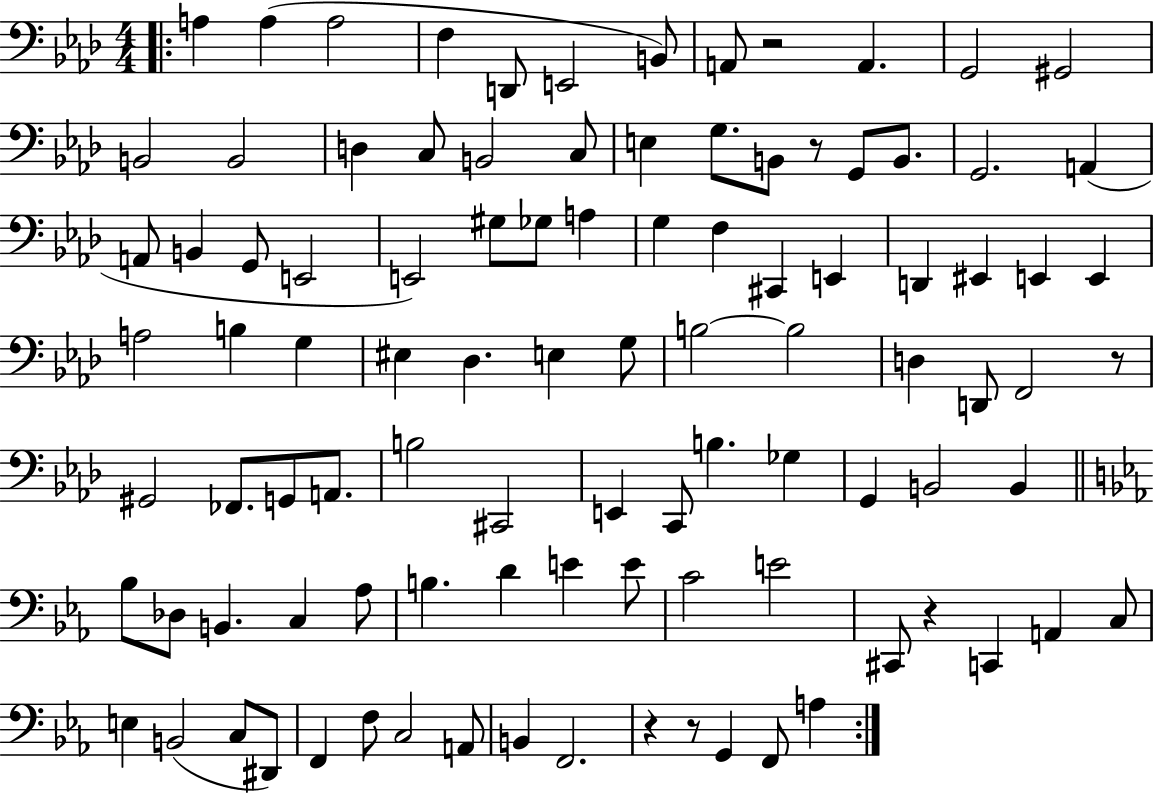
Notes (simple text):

A3/q A3/q A3/h F3/q D2/e E2/h B2/e A2/e R/h A2/q. G2/h G#2/h B2/h B2/h D3/q C3/e B2/h C3/e E3/q G3/e. B2/e R/e G2/e B2/e. G2/h. A2/q A2/e B2/q G2/e E2/h E2/h G#3/e Gb3/e A3/q G3/q F3/q C#2/q E2/q D2/q E#2/q E2/q E2/q A3/h B3/q G3/q E#3/q Db3/q. E3/q G3/e B3/h B3/h D3/q D2/e F2/h R/e G#2/h Fb2/e. G2/e A2/e. B3/h C#2/h E2/q C2/e B3/q. Gb3/q G2/q B2/h B2/q Bb3/e Db3/e B2/q. C3/q Ab3/e B3/q. D4/q E4/q E4/e C4/h E4/h C#2/e R/q C2/q A2/q C3/e E3/q B2/h C3/e D#2/e F2/q F3/e C3/h A2/e B2/q F2/h. R/q R/e G2/q F2/e A3/q